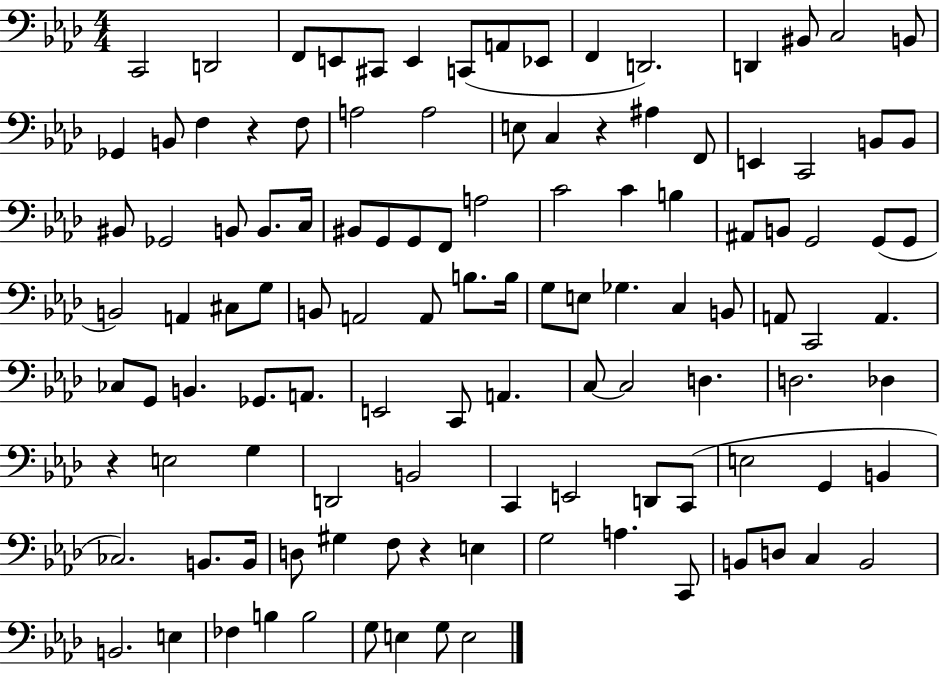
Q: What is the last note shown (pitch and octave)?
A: E3